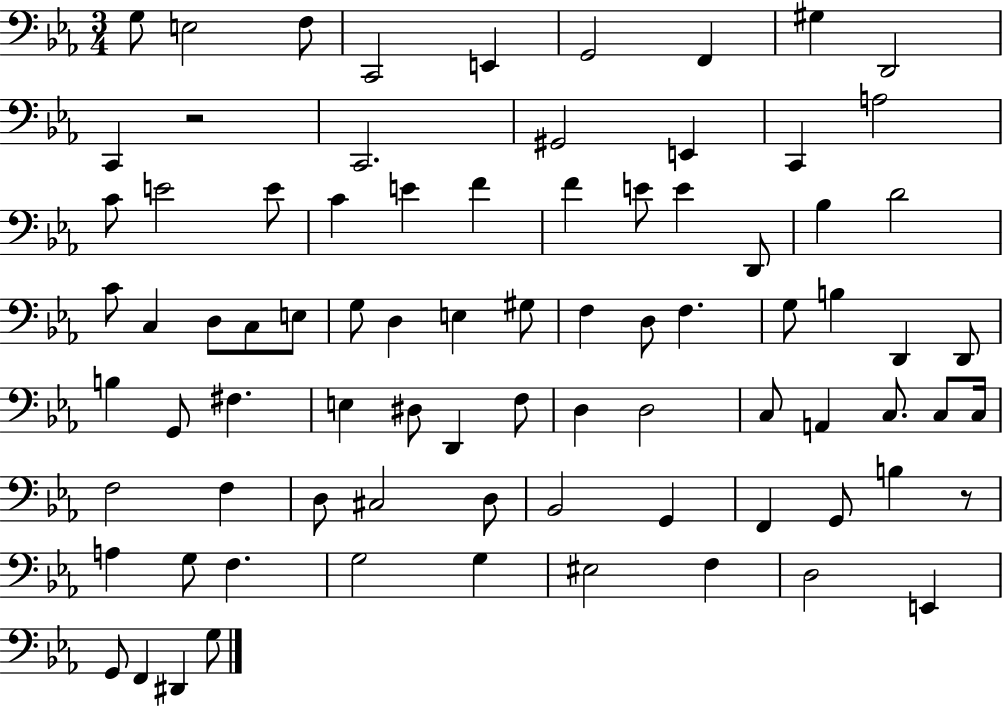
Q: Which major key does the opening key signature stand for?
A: Eb major